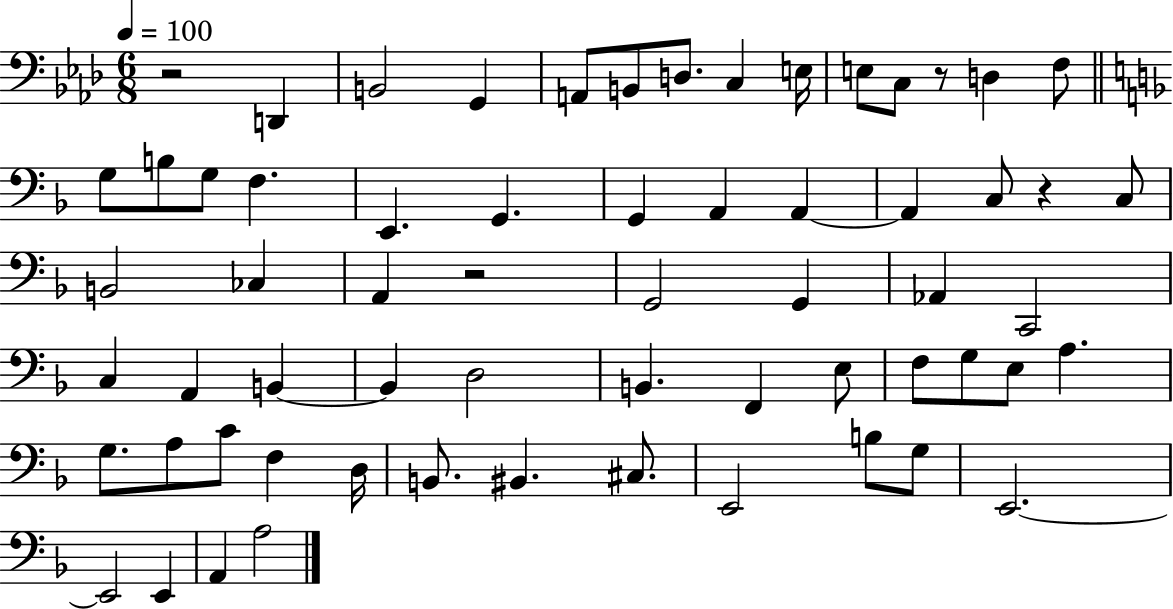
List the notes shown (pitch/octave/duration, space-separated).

R/h D2/q B2/h G2/q A2/e B2/e D3/e. C3/q E3/s E3/e C3/e R/e D3/q F3/e G3/e B3/e G3/e F3/q. E2/q. G2/q. G2/q A2/q A2/q A2/q C3/e R/q C3/e B2/h Cb3/q A2/q R/h G2/h G2/q Ab2/q C2/h C3/q A2/q B2/q B2/q D3/h B2/q. F2/q E3/e F3/e G3/e E3/e A3/q. G3/e. A3/e C4/e F3/q D3/s B2/e. B#2/q. C#3/e. E2/h B3/e G3/e E2/h. E2/h E2/q A2/q A3/h